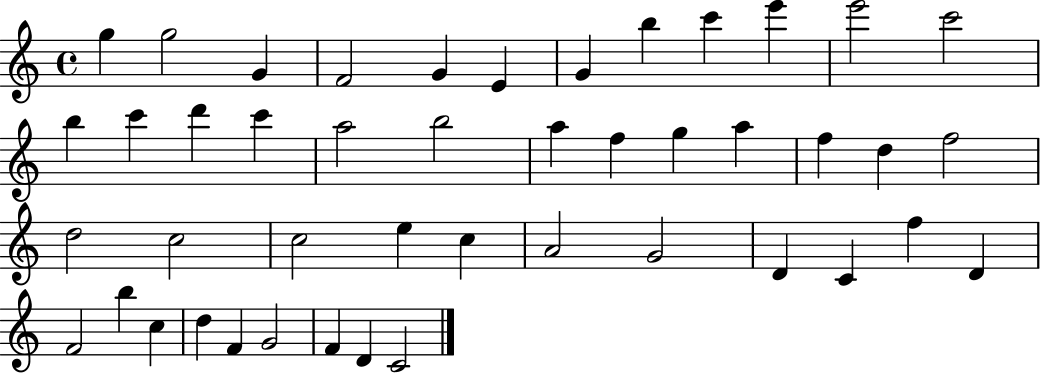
X:1
T:
M:C
L:1/8
K:C
g2 g4 G2 | F4 G2 E2 | G2 b2 c'2 e'2 | e'4 c'4 |
b2 c'2 d'2 c'2 | a4 b4 | a2 f2 g2 a2 | f2 d2 f4 |
d4 c4 | c4 e2 c2 | A4 G4 | D2 C2 f2 D2 |
F4 b2 c2 | d2 F2 G4 | F2 D2 C4 |]